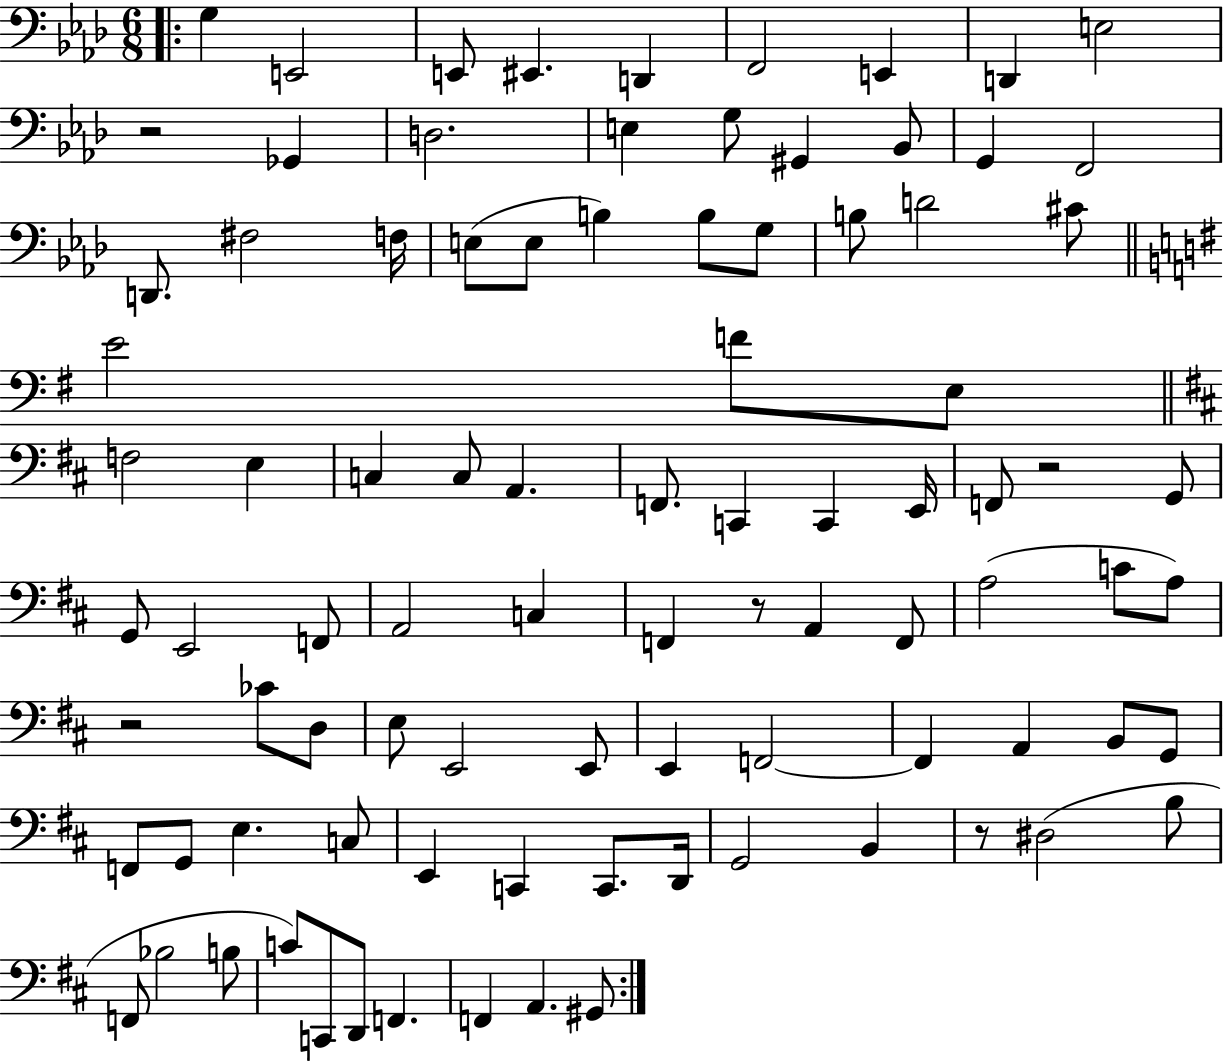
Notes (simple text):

G3/q E2/h E2/e E#2/q. D2/q F2/h E2/q D2/q E3/h R/h Gb2/q D3/h. E3/q G3/e G#2/q Bb2/e G2/q F2/h D2/e. F#3/h F3/s E3/e E3/e B3/q B3/e G3/e B3/e D4/h C#4/e E4/h F4/e E3/e F3/h E3/q C3/q C3/e A2/q. F2/e. C2/q C2/q E2/s F2/e R/h G2/e G2/e E2/h F2/e A2/h C3/q F2/q R/e A2/q F2/e A3/h C4/e A3/e R/h Cb4/e D3/e E3/e E2/h E2/e E2/q F2/h F2/q A2/q B2/e G2/e F2/e G2/e E3/q. C3/e E2/q C2/q C2/e. D2/s G2/h B2/q R/e D#3/h B3/e F2/e Bb3/h B3/e C4/e C2/e D2/e F2/q. F2/q A2/q. G#2/e